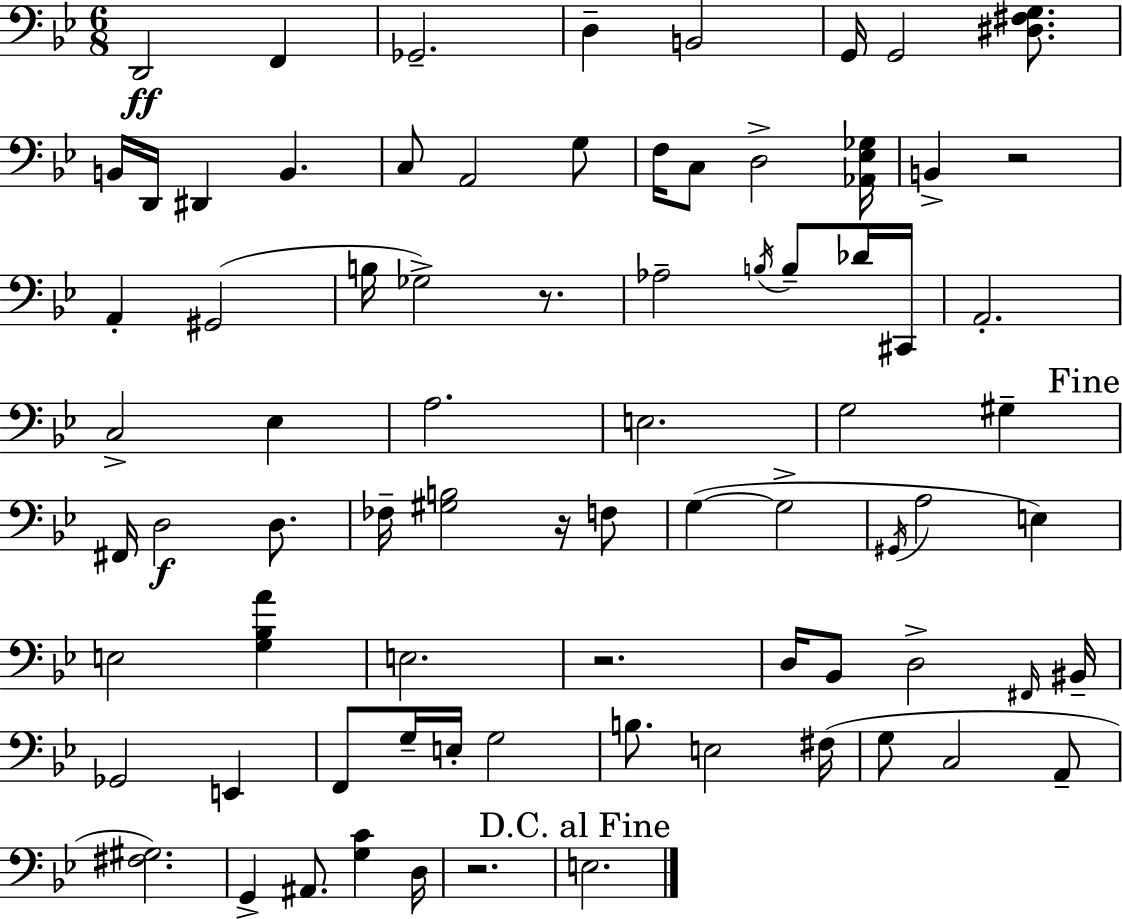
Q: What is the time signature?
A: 6/8